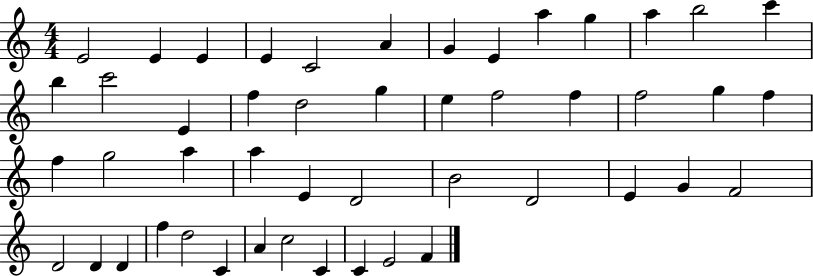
X:1
T:
M:4/4
L:1/8
K:C
E4 E2 E2 | E2 C4 A2 | G2 E2 a2 g2 | a2 b4 c'2 |
b2 c'4 E2 | f2 d4 g2 | e2 f4 f2 | f4 g2 f2 |
f2 g4 a2 | a2 E2 D4 | B4 D4 | E2 G2 F4 |
D4 D2 D2 | f2 d4 C2 | A2 c4 C2 | C2 E4 F2 |]